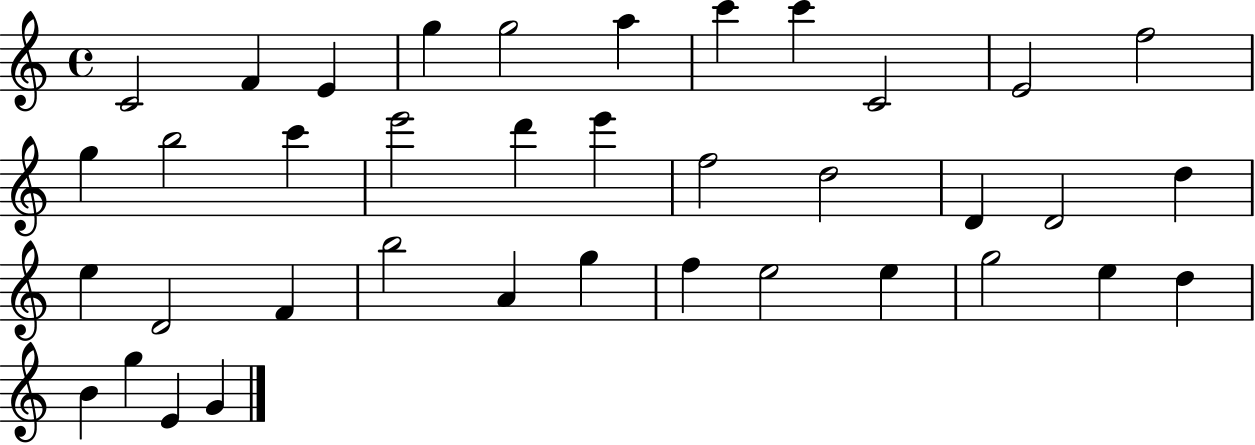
X:1
T:
M:C
L:1/8
K:C
C4 F2 E2 | g2 g4 a2 | c'2 c'2 C4 | E4 f4 |
g2 b4 c'2 | e'4 d'2 e'2 | f4 d4 | D2 D4 d2 |
e2 D4 F2 | b4 A2 g2 | f2 e4 e2 | g4 e2 d2 |
B2 g2 E2 G2 |]